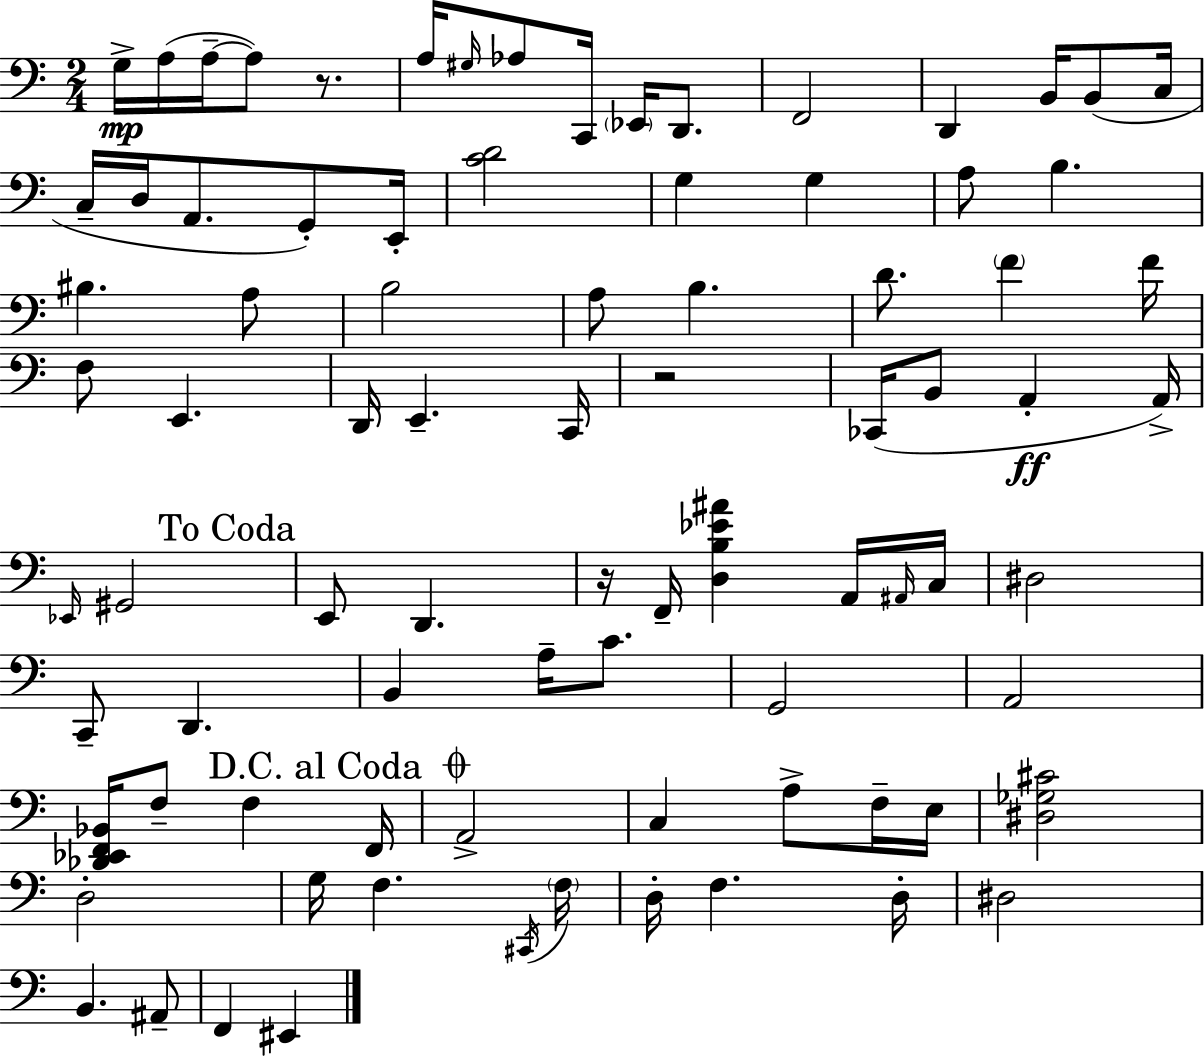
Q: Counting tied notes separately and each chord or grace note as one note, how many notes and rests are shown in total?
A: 85